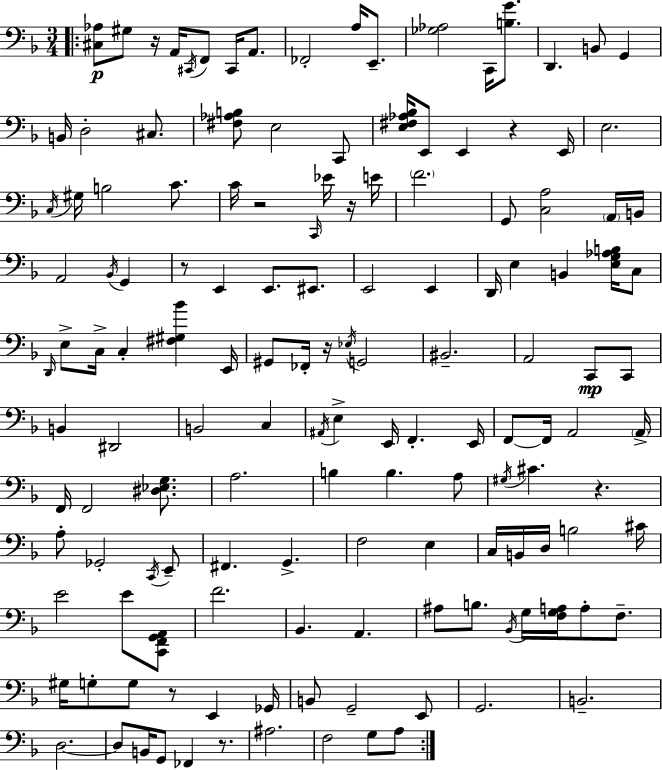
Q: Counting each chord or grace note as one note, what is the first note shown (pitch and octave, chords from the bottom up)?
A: [C#3,Ab3]